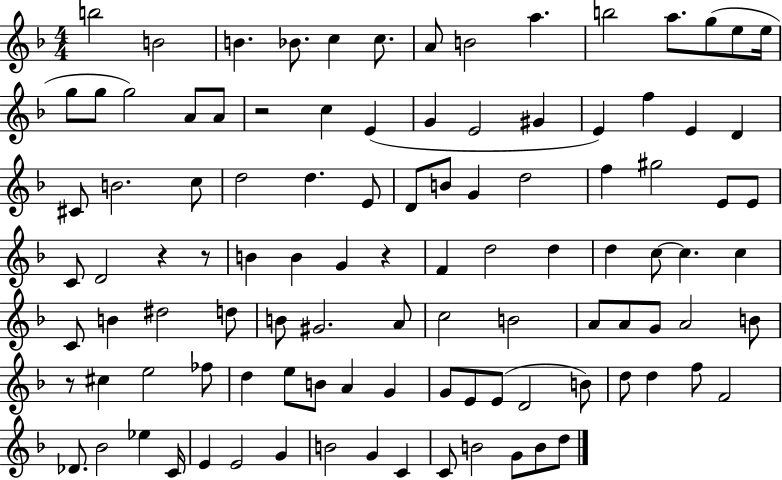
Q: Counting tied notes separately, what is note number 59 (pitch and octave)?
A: B4